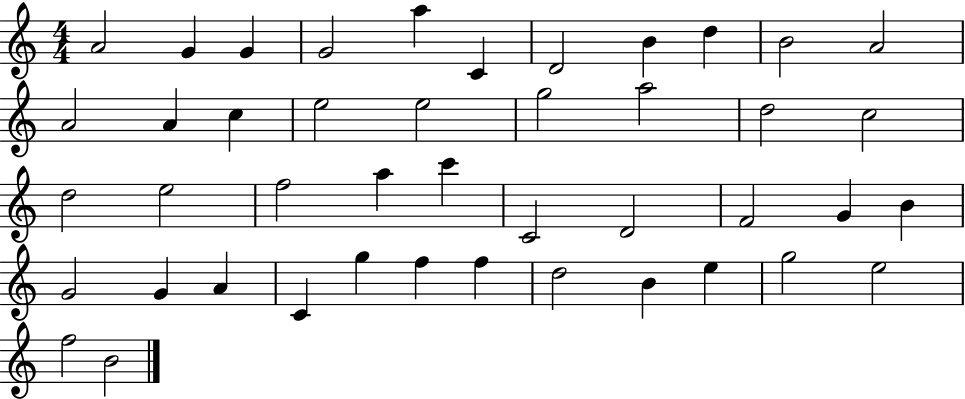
X:1
T:
M:4/4
L:1/8
K:C
A4 G2 G2 | G4 a2 C2 | D4 B2 d2 | B4 A4 |
A4 A2 c2 | e4 e4 | g4 a4 | d4 c4 |
d4 e4 | f4 a2 c'2 | C4 D4 | F4 G2 B2 |
G4 G2 A2 | C2 g2 f2 f2 | d4 B2 e2 | g4 e4 |
f4 B4 |]